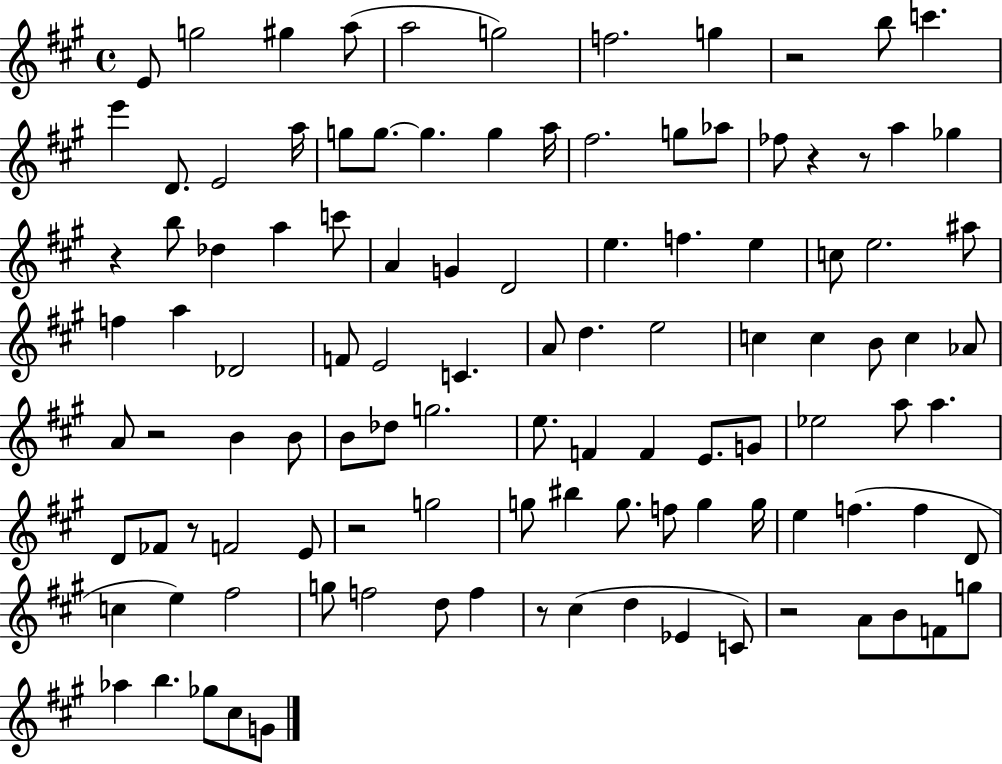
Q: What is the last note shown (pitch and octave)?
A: G4